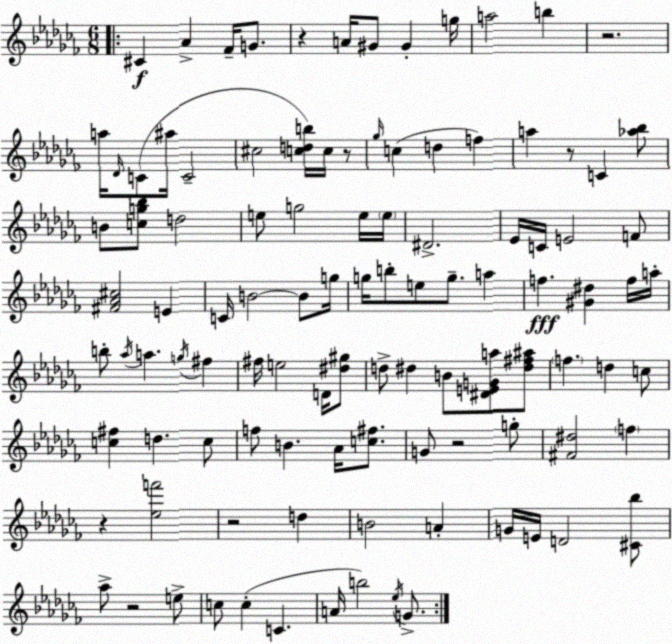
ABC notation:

X:1
T:
M:6/8
L:1/8
K:Abm
|: !f!^C2 !accent!A2 !tenuto!F/2 =G3/2 | z2 =A/2 ^G .^G2 =g/2 | =a4 =b2 | z6 |
=a/2 {D/2} (=C ^a/2 !tenuto!=C4 | ^c4 [=c=d=b]/2) =c/2 z | {g/2} (=c2 =d2 =f2) | =a2 z =C2 [_ab] |
=B [=c=g_b] =d4 | =e =g4 =e/2 =e/2 | !accent!^D6 | E/2 =C/2 =E4 =F |
[^FA^c]4 =E2 | =C/2 =B4- =B =g/2 | =g/2 .=b =e !tenuto!=g3/2 =a2 | !fff!=f3 [^G^d]2 =f/2 .=a/2 |
.=b {/a/2} =a3 {/=g/2} ^f2 | ^f/2 =e4 =D/2 [^d^g] | !accent!=d ^d2 =B [^D=E=G=a] [^d^f^a] | =f3 =d2 =c |
[=c^f]2 =d3 =c | =f =B3 A/2 [=c^f]3/2 | =G z4 .=g | [^F^d]4 =f2 |
z2 [e=f']4 | z4 =d2 | =B4 .=A2 | =G/2 =E/2 =D4 [^Cb] |
!accent!a z4 !accent!=e | =c (.=c2 =C3 | =A/2 =b4) {/e/2} !accent!=G3/2 :|